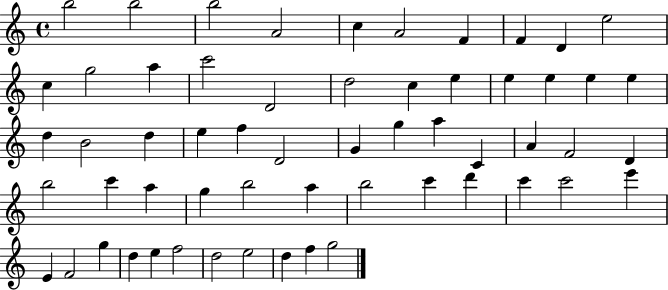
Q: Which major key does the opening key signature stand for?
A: C major